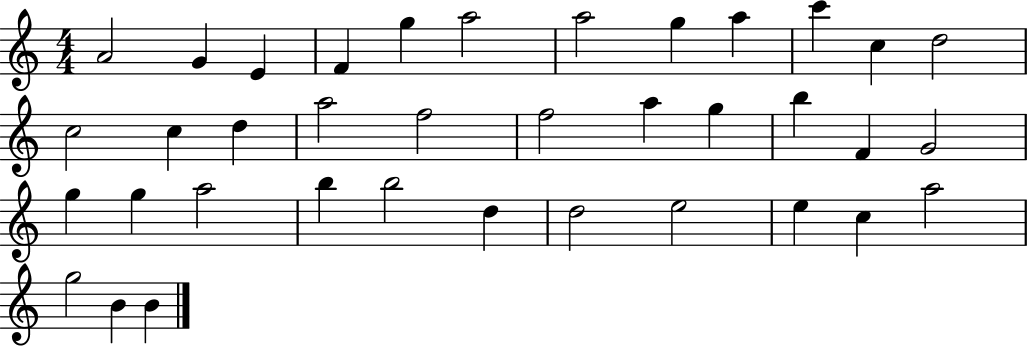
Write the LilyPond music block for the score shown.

{
  \clef treble
  \numericTimeSignature
  \time 4/4
  \key c \major
  a'2 g'4 e'4 | f'4 g''4 a''2 | a''2 g''4 a''4 | c'''4 c''4 d''2 | \break c''2 c''4 d''4 | a''2 f''2 | f''2 a''4 g''4 | b''4 f'4 g'2 | \break g''4 g''4 a''2 | b''4 b''2 d''4 | d''2 e''2 | e''4 c''4 a''2 | \break g''2 b'4 b'4 | \bar "|."
}